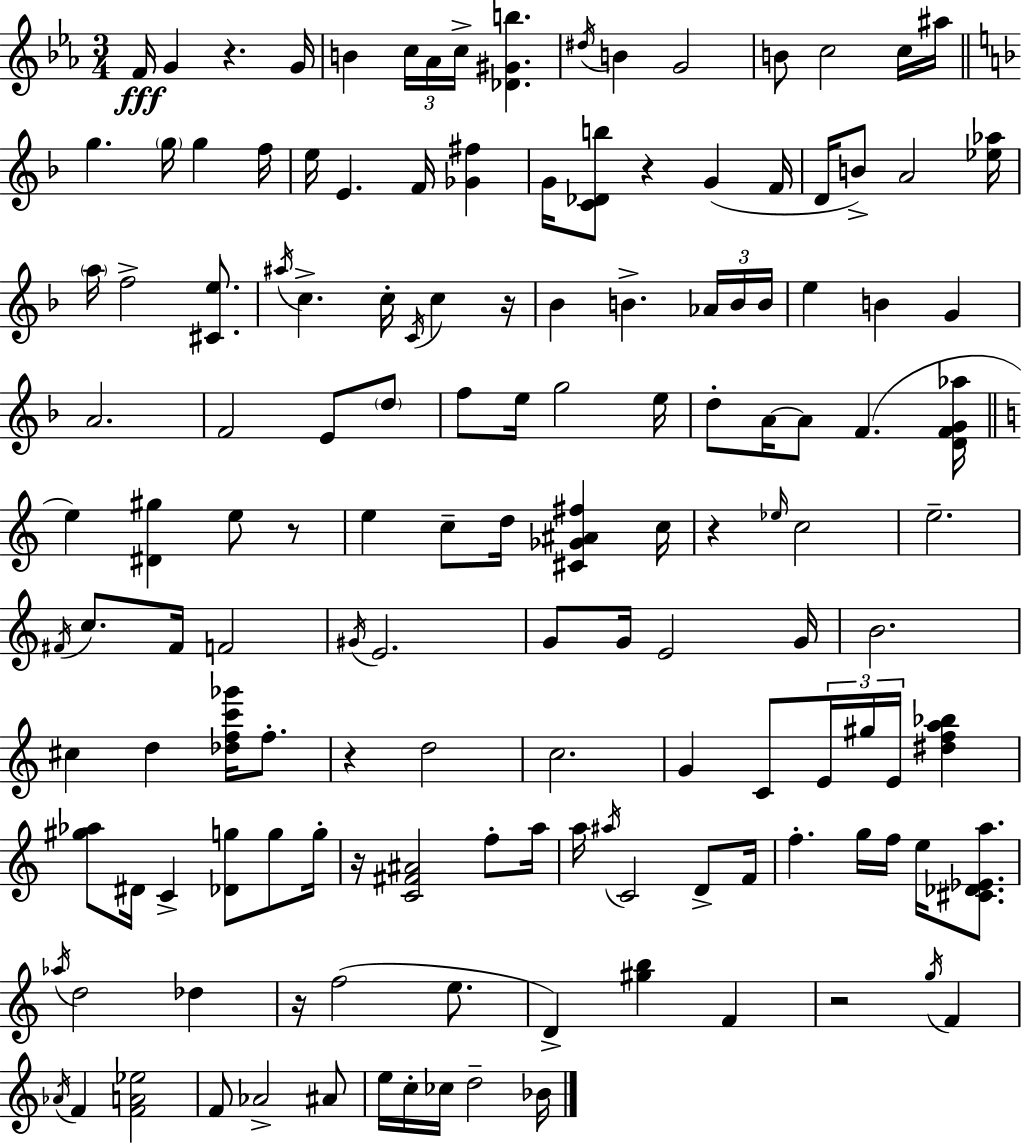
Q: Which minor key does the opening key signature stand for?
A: C minor